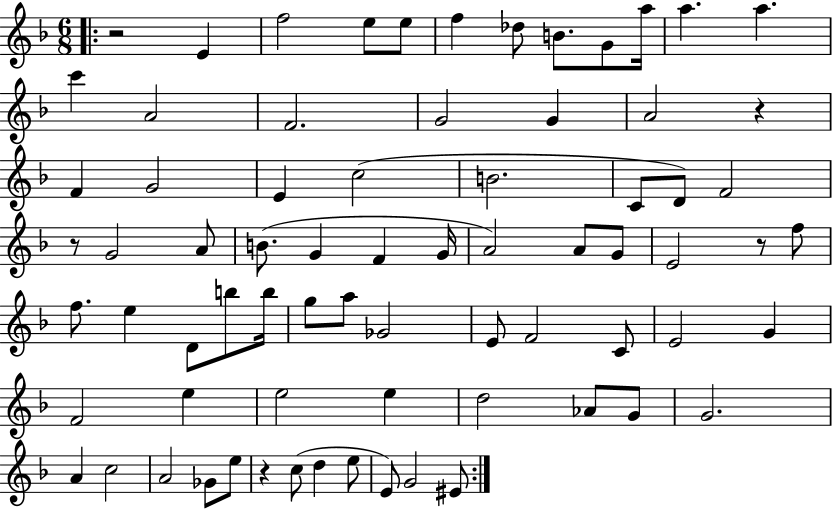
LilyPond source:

{
  \clef treble
  \numericTimeSignature
  \time 6/8
  \key f \major
  \repeat volta 2 { \bar ".|:" r2 e'4 | f''2 e''8 e''8 | f''4 des''8 b'8. g'8 a''16 | a''4. a''4. | \break c'''4 a'2 | f'2. | g'2 g'4 | a'2 r4 | \break f'4 g'2 | e'4 c''2( | b'2. | c'8 d'8) f'2 | \break r8 g'2 a'8 | b'8.( g'4 f'4 g'16 | a'2) a'8 g'8 | e'2 r8 f''8 | \break f''8. e''4 d'8 b''8 b''16 | g''8 a''8 ges'2 | e'8 f'2 c'8 | e'2 g'4 | \break f'2 e''4 | e''2 e''4 | d''2 aes'8 g'8 | g'2. | \break a'4 c''2 | a'2 ges'8 e''8 | r4 c''8( d''4 e''8 | e'8) g'2 eis'8 | \break }
}